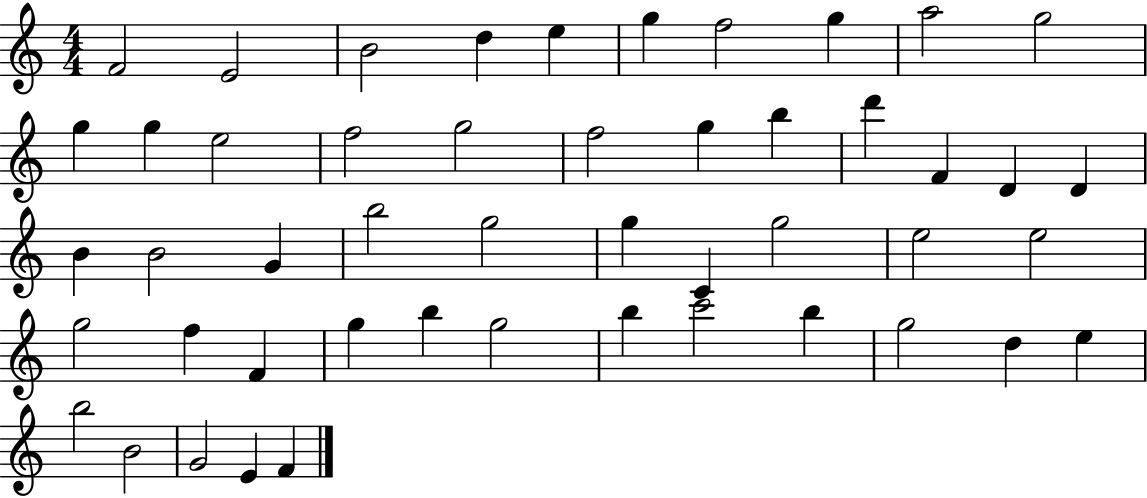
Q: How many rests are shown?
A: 0